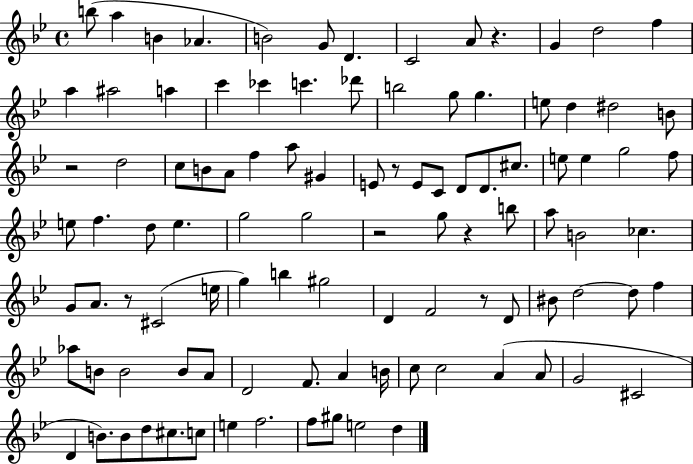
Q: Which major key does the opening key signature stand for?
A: Bb major